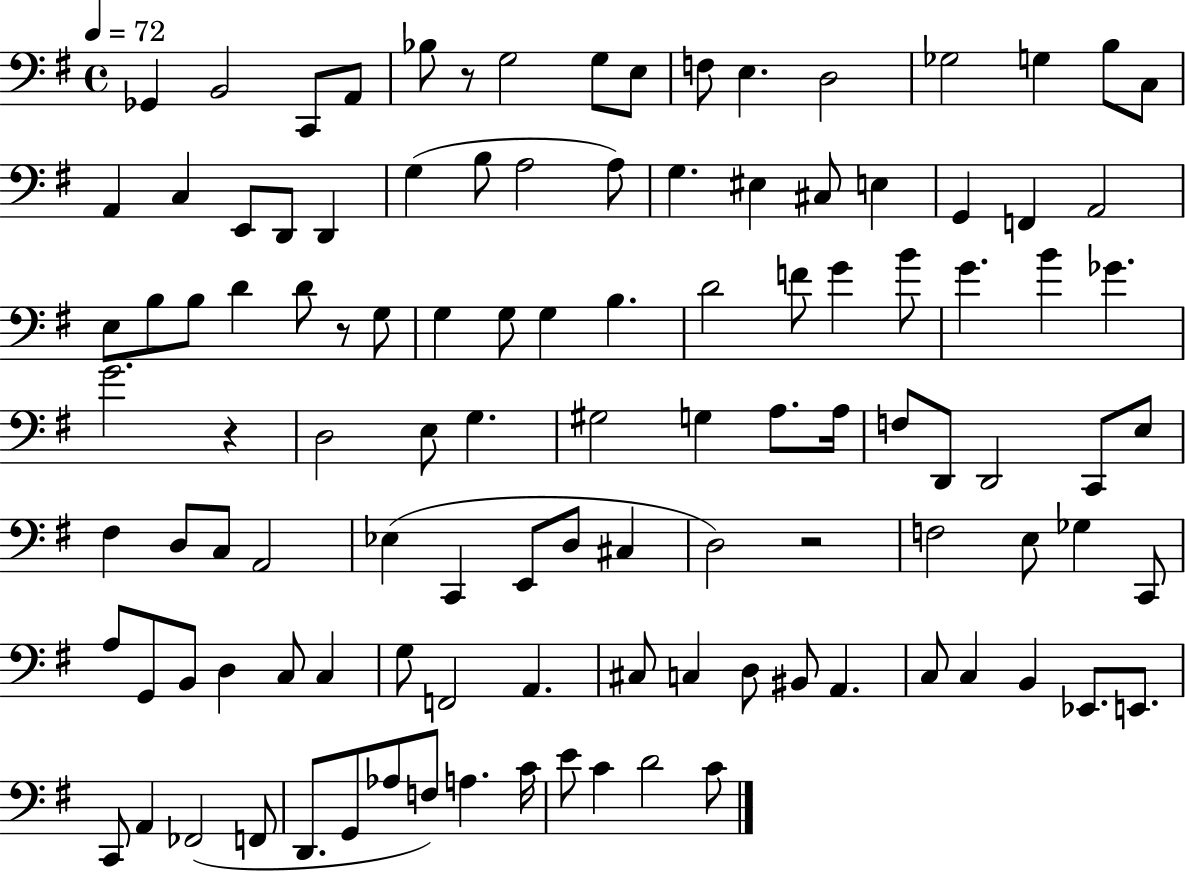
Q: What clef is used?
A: bass